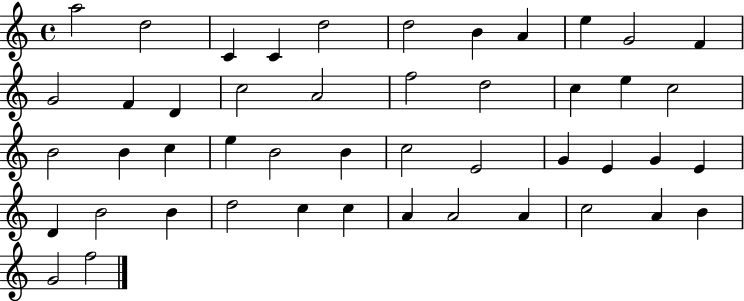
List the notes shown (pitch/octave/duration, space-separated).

A5/h D5/h C4/q C4/q D5/h D5/h B4/q A4/q E5/q G4/h F4/q G4/h F4/q D4/q C5/h A4/h F5/h D5/h C5/q E5/q C5/h B4/h B4/q C5/q E5/q B4/h B4/q C5/h E4/h G4/q E4/q G4/q E4/q D4/q B4/h B4/q D5/h C5/q C5/q A4/q A4/h A4/q C5/h A4/q B4/q G4/h F5/h